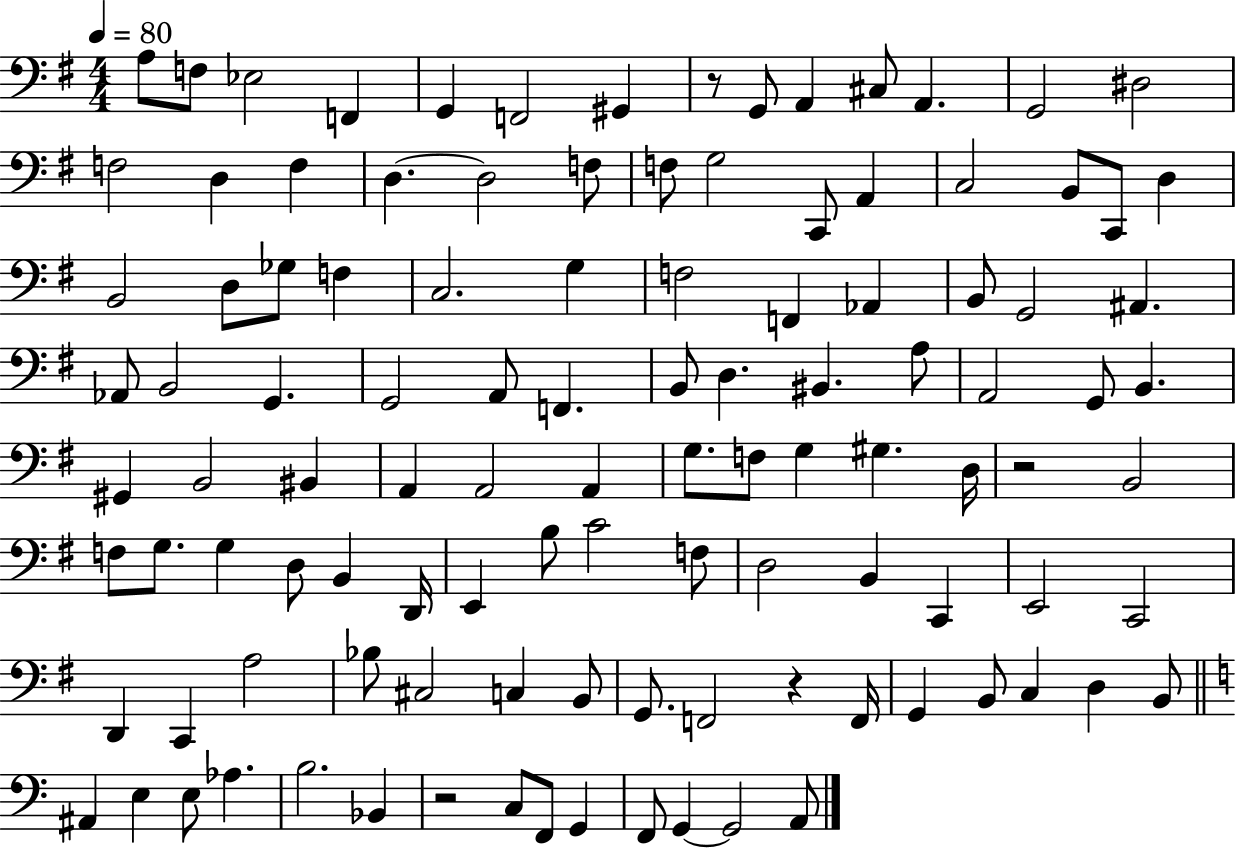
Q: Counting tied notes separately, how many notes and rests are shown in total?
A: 111